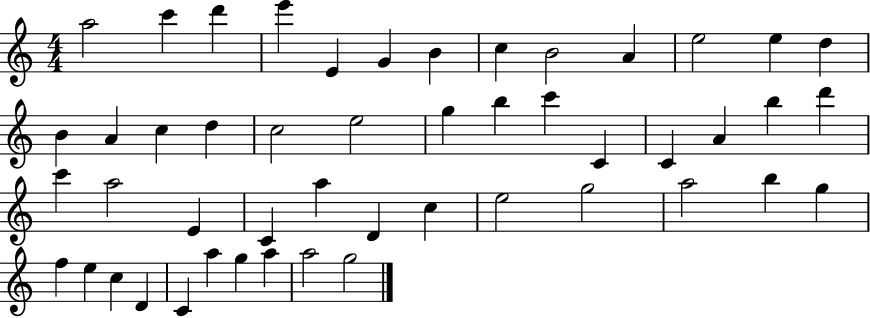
A5/h C6/q D6/q E6/q E4/q G4/q B4/q C5/q B4/h A4/q E5/h E5/q D5/q B4/q A4/q C5/q D5/q C5/h E5/h G5/q B5/q C6/q C4/q C4/q A4/q B5/q D6/q C6/q A5/h E4/q C4/q A5/q D4/q C5/q E5/h G5/h A5/h B5/q G5/q F5/q E5/q C5/q D4/q C4/q A5/q G5/q A5/q A5/h G5/h